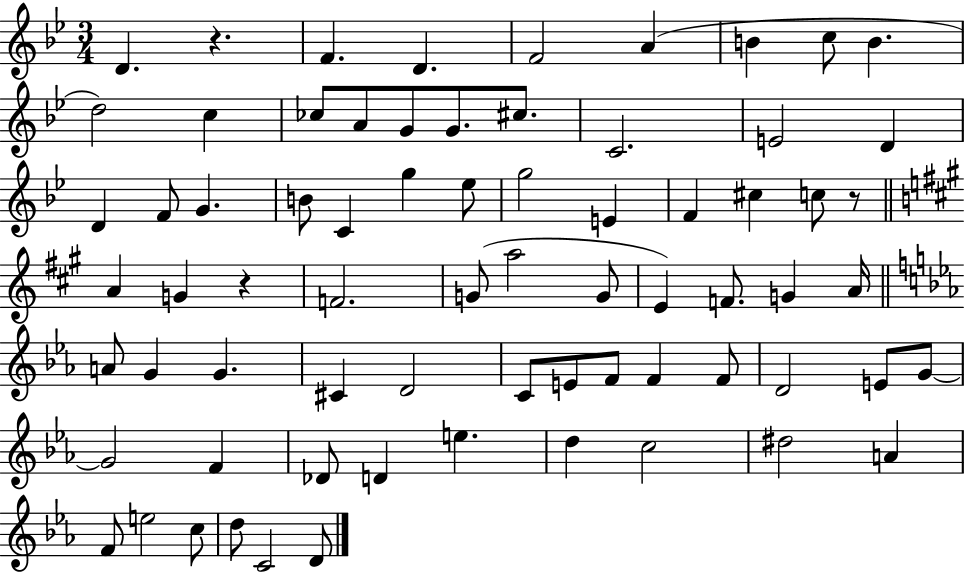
D4/q. R/q. F4/q. D4/q. F4/h A4/q B4/q C5/e B4/q. D5/h C5/q Cb5/e A4/e G4/e G4/e. C#5/e. C4/h. E4/h D4/q D4/q F4/e G4/q. B4/e C4/q G5/q Eb5/e G5/h E4/q F4/q C#5/q C5/e R/e A4/q G4/q R/q F4/h. G4/e A5/h G4/e E4/q F4/e. G4/q A4/s A4/e G4/q G4/q. C#4/q D4/h C4/e E4/e F4/e F4/q F4/e D4/h E4/e G4/e G4/h F4/q Db4/e D4/q E5/q. D5/q C5/h D#5/h A4/q F4/e E5/h C5/e D5/e C4/h D4/e